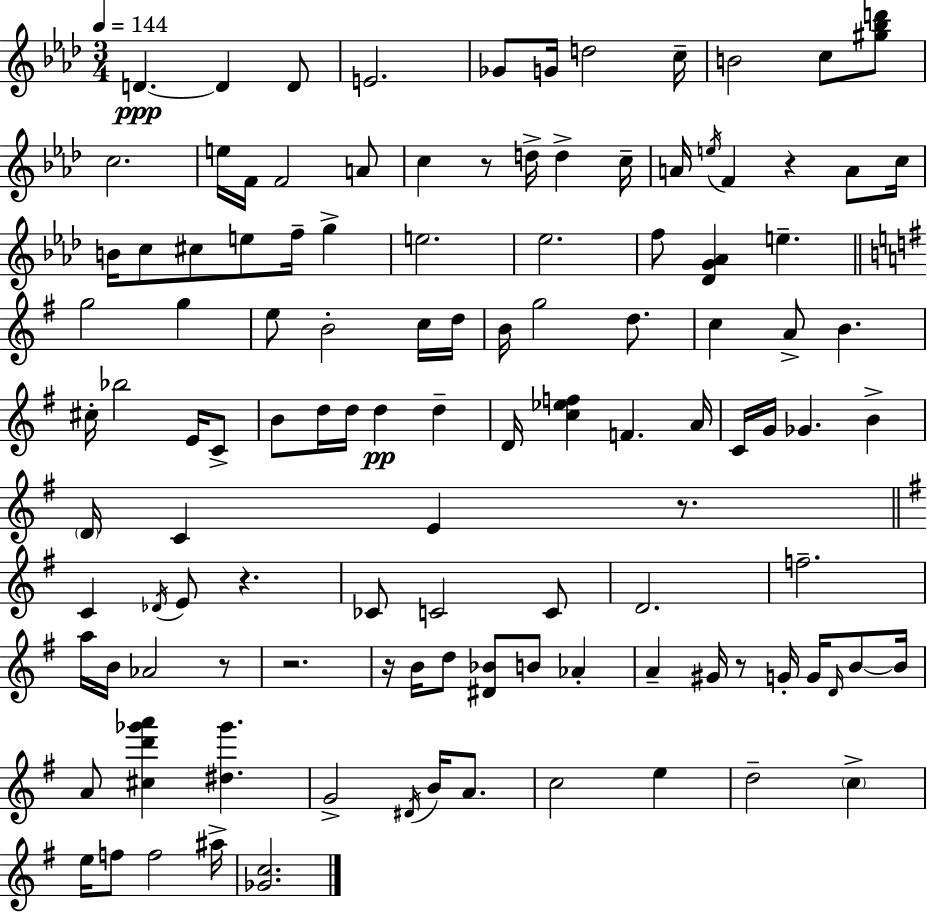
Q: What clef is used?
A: treble